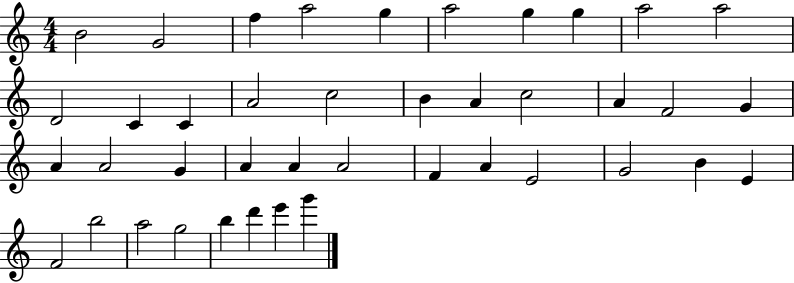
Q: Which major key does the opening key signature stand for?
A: C major